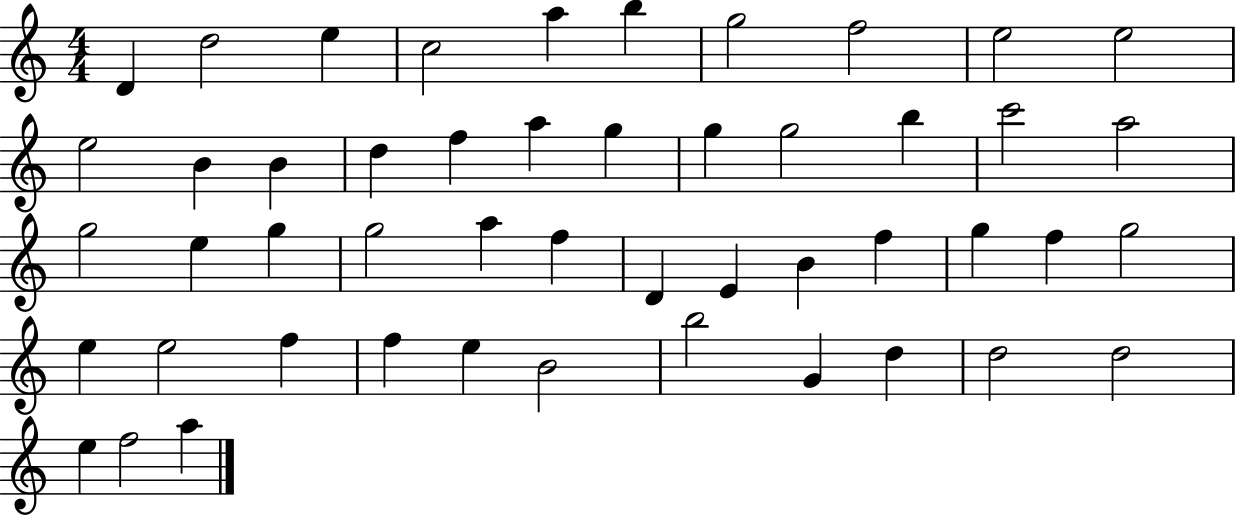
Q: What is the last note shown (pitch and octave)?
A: A5